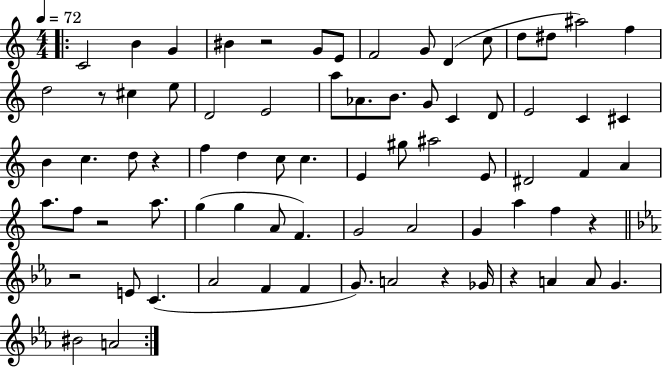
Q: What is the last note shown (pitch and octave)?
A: A4